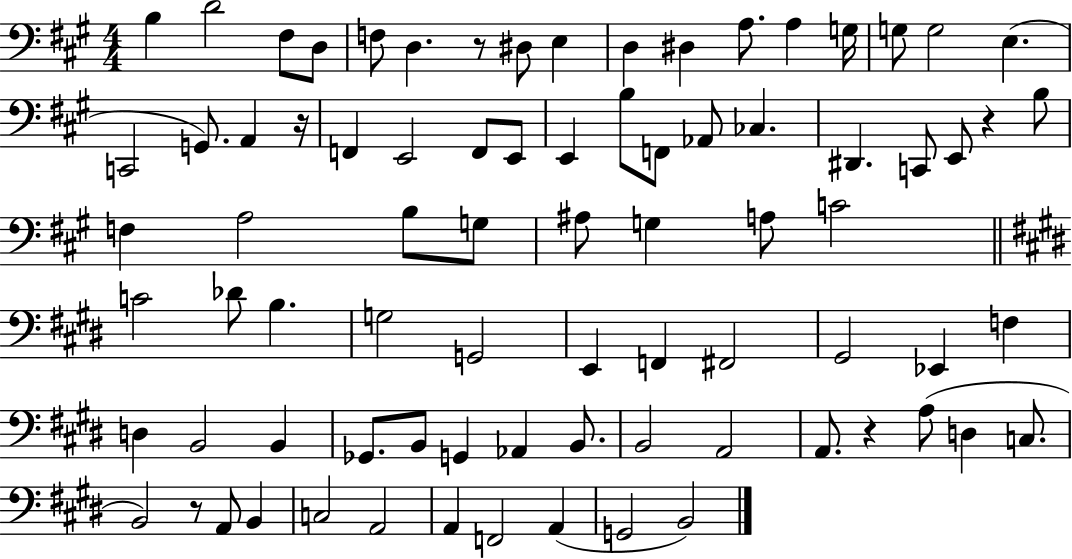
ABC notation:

X:1
T:
M:4/4
L:1/8
K:A clef=bass
B,2 D4 F, D, | =F, D,3 z ^D, E,2 | D,2 ^D,2 A,3/2 A,2 =G,/2 | =G, =G,4 (E,3 |
=C,,4 =G,,3/2) A,,2 z/2 | =F,,2 E,,4 =F,, E,, | E,,2 B, =F,, _A,, _C,3 | ^D,,3 =C,, E,, z2 B, |
=F,2 A,4 B, =G, | ^A, =G,2 =A, =C4 ||
K:E clef=bass
=C4 _D B,3 | =G,4 =G,,4 | E,,2 =F,,2 ^F,,4 | G,,4 _E,,2 =F,2 |
=D,2 B,,4 B,,2 | _G,,3/2 B,, =G,,2 _A,,2 B,,3/2 | B,,4 A,,4 | A,,3/2 z2 (A, =D,2 =C,3/2 |
B,,4) z A,, B,,2 | =C,4 A,,4 | A,,2 =F,,4 (A,,2 | =G,,4 B,,4) |]